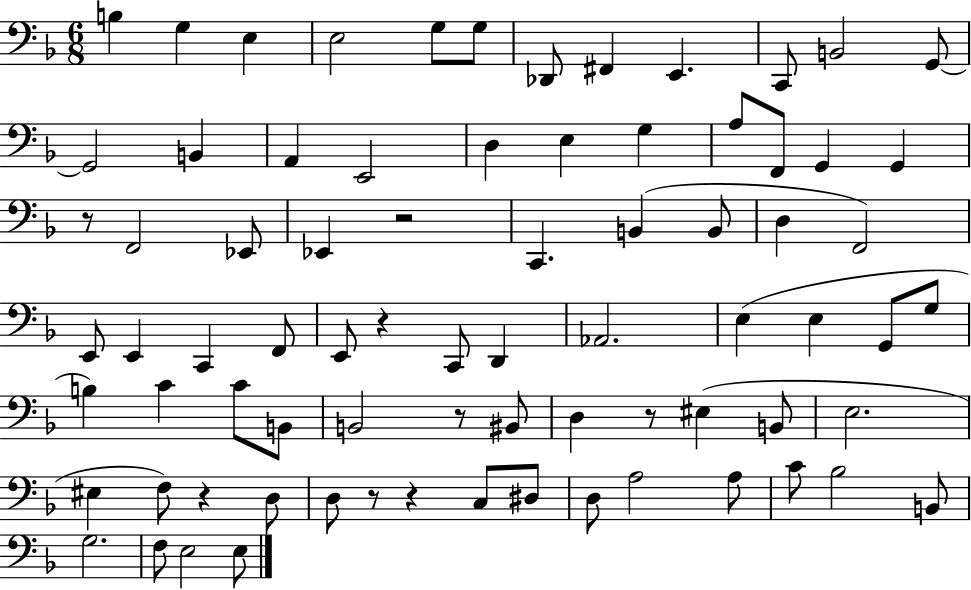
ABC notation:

X:1
T:
M:6/8
L:1/8
K:F clef=bass
=B,2 G,2 E,2 | E,4 G, G, | _D,, ^F,,2 E,,3 | C,, =B,,4 G,,- |
G,,4 =B,,2 | A,,2 E,,4 | D,2 E,2 G,2 | A, F,, G,,2 G,,2 |
z F,,4 _E,, | _E,,2 z4 | C,,3 (=B,,2 =B,, | D,2 F,,4) |
E,, E,,2 C,,2 F,, | E,, z2 C,, D,,2 | _A,,6 | (E,2 E,2 G,, G, |
=B,2) C2 C =B,, | =B,,4 z ^B,, | D,2 z (^E,2 =B,, | E,6 |
^E,2 F,) z2 D, | D, z z2 C, ^D, | D, A,4 A, | C B,4 =B,, |
G,6 | F, E,4 E, |]